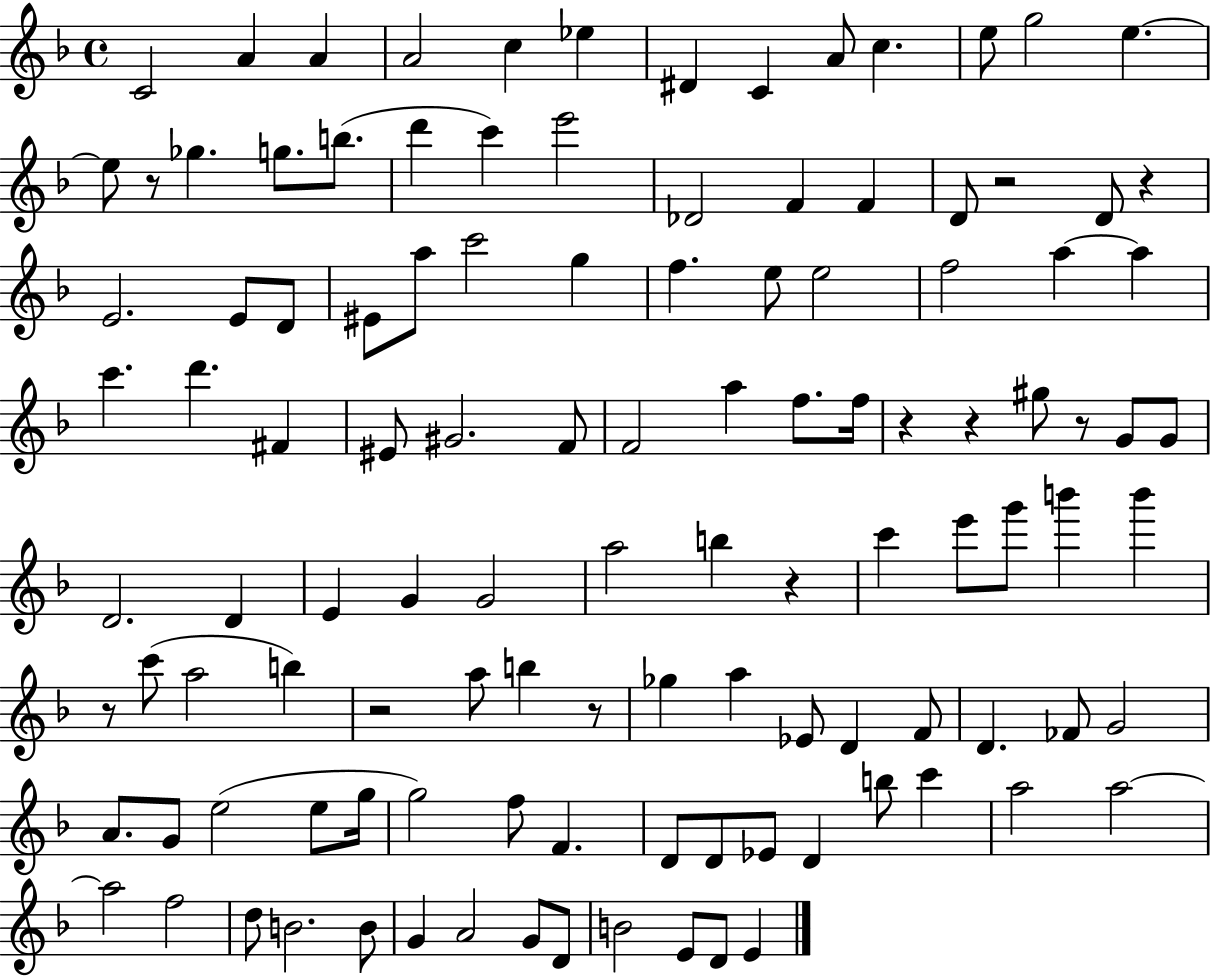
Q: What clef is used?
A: treble